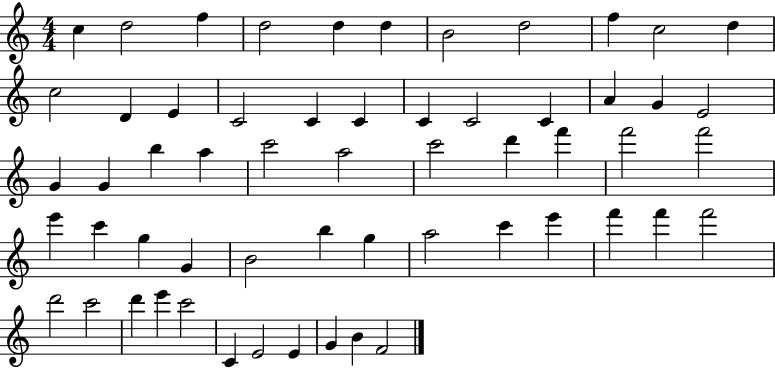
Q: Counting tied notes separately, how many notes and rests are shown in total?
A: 58